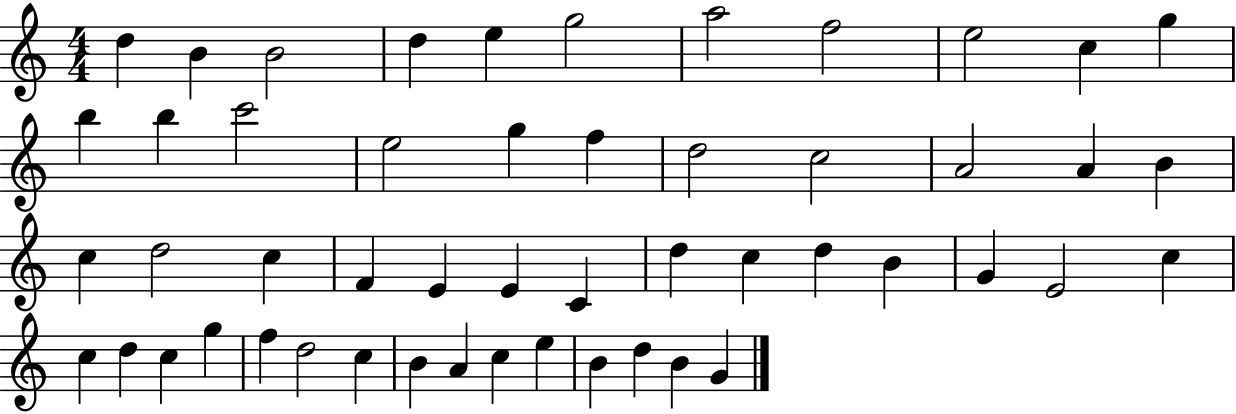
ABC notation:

X:1
T:
M:4/4
L:1/8
K:C
d2 B2 B4 | d2 e2 g4 | a4 f4 | e4 c2 g2 |
b2 b2 c'4 | e4 g2 f2 | d4 c4 | A4 A2 B2 |
c2 d4 c2 | F2 E2 E2 C2 | d2 c2 d2 B2 | G2 E4 c2 |
c2 d2 c2 g2 | f2 d4 c2 | B2 A2 c2 e2 | B2 d2 B2 G2 |]